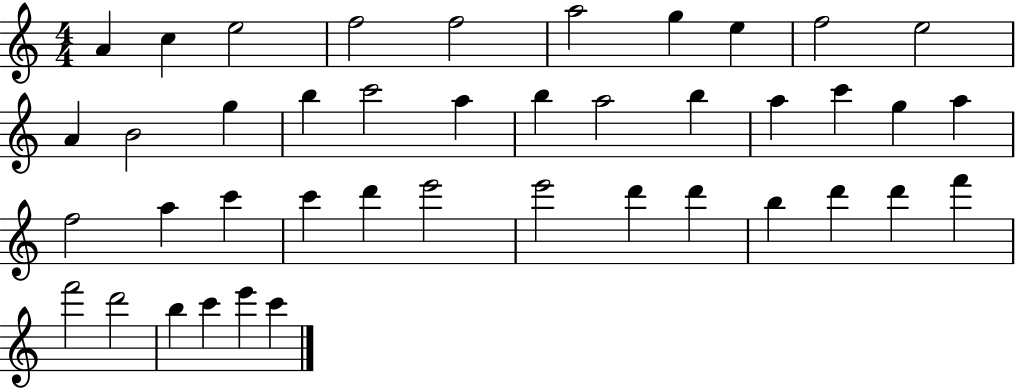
X:1
T:
M:4/4
L:1/8
K:C
A2 c2 e4 | f4 f4 | a4 g2 e2 | f4 e4 |
A2 B4 g2 | b2 c'4 a2 | b2 a4 b2 | a2 c'2 g2 a2 |
f4 a2 c'2 | c'2 d'2 e'4 | e'4 d'2 d'2 | b2 d'2 d'2 f'2 |
f'4 d'4 | b2 c'2 e'2 c'2 |]